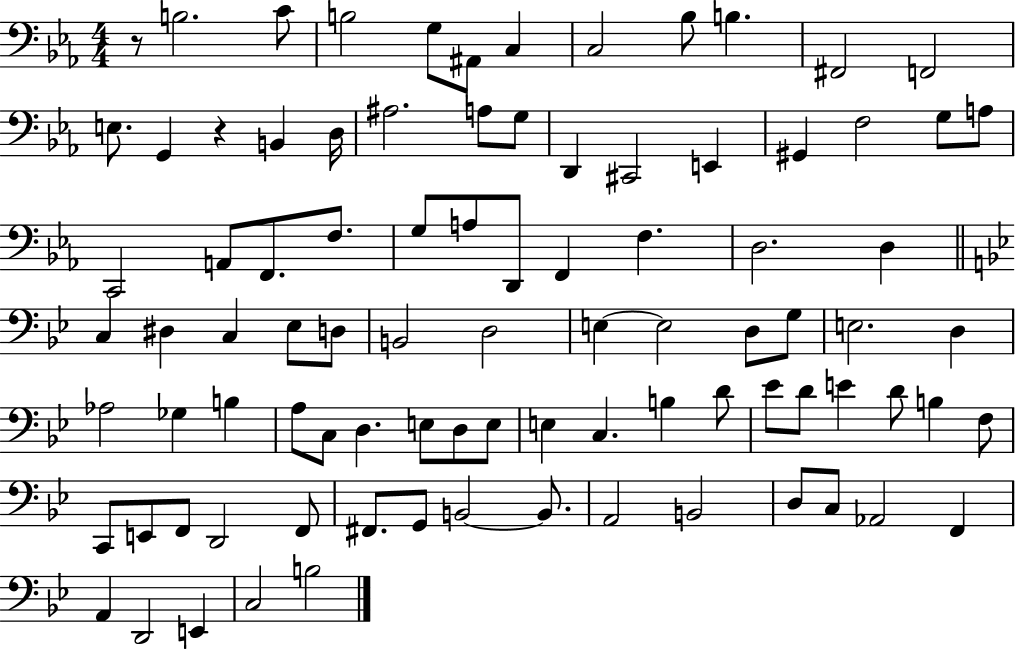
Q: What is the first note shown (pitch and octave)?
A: B3